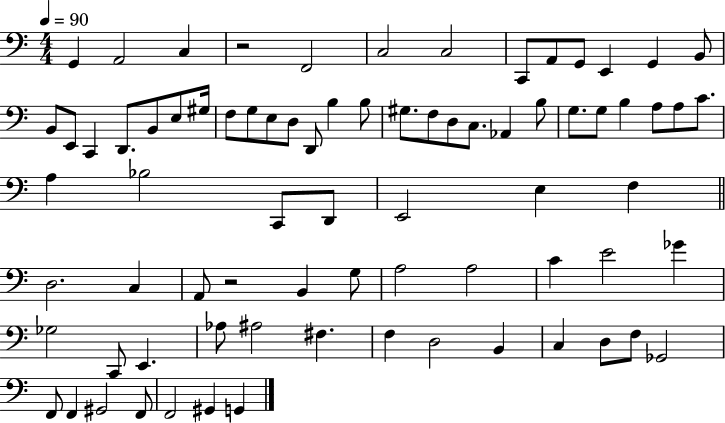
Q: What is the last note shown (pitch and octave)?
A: G2